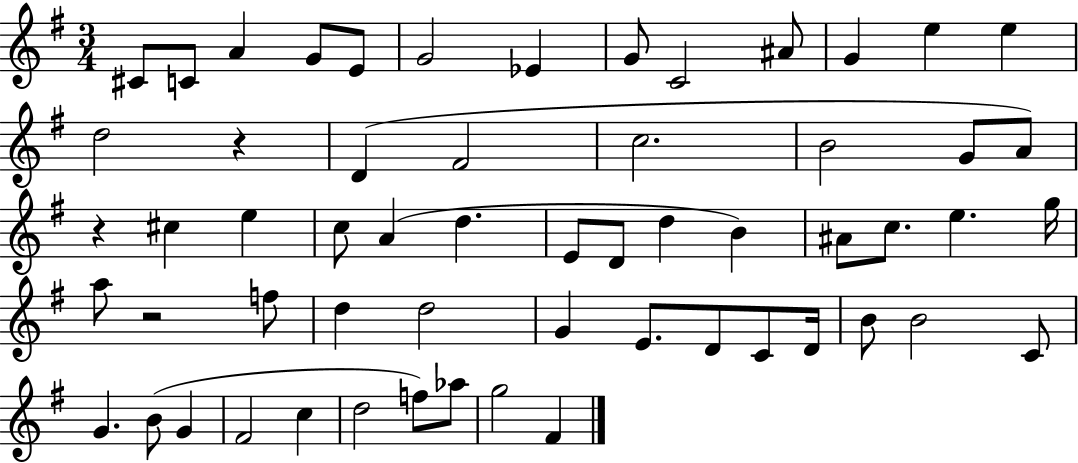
X:1
T:
M:3/4
L:1/8
K:G
^C =C A2 G E | G4 _E2 | G C4 ^A | G2 e2 e2 |
d4 z2 | (D2 F4 | c6 | B4 G A) |
z2 ^c2 e2 | c (A2 d3 | E D d2 B2) | ^A c3/2 e3 g/2 |
a z4 =f | d2 d4 | G2 E3/2 D C D/2 | B B4 C |
G3 (B G2 | F4 c2 | d4 =f) _a | g4 F2 |]